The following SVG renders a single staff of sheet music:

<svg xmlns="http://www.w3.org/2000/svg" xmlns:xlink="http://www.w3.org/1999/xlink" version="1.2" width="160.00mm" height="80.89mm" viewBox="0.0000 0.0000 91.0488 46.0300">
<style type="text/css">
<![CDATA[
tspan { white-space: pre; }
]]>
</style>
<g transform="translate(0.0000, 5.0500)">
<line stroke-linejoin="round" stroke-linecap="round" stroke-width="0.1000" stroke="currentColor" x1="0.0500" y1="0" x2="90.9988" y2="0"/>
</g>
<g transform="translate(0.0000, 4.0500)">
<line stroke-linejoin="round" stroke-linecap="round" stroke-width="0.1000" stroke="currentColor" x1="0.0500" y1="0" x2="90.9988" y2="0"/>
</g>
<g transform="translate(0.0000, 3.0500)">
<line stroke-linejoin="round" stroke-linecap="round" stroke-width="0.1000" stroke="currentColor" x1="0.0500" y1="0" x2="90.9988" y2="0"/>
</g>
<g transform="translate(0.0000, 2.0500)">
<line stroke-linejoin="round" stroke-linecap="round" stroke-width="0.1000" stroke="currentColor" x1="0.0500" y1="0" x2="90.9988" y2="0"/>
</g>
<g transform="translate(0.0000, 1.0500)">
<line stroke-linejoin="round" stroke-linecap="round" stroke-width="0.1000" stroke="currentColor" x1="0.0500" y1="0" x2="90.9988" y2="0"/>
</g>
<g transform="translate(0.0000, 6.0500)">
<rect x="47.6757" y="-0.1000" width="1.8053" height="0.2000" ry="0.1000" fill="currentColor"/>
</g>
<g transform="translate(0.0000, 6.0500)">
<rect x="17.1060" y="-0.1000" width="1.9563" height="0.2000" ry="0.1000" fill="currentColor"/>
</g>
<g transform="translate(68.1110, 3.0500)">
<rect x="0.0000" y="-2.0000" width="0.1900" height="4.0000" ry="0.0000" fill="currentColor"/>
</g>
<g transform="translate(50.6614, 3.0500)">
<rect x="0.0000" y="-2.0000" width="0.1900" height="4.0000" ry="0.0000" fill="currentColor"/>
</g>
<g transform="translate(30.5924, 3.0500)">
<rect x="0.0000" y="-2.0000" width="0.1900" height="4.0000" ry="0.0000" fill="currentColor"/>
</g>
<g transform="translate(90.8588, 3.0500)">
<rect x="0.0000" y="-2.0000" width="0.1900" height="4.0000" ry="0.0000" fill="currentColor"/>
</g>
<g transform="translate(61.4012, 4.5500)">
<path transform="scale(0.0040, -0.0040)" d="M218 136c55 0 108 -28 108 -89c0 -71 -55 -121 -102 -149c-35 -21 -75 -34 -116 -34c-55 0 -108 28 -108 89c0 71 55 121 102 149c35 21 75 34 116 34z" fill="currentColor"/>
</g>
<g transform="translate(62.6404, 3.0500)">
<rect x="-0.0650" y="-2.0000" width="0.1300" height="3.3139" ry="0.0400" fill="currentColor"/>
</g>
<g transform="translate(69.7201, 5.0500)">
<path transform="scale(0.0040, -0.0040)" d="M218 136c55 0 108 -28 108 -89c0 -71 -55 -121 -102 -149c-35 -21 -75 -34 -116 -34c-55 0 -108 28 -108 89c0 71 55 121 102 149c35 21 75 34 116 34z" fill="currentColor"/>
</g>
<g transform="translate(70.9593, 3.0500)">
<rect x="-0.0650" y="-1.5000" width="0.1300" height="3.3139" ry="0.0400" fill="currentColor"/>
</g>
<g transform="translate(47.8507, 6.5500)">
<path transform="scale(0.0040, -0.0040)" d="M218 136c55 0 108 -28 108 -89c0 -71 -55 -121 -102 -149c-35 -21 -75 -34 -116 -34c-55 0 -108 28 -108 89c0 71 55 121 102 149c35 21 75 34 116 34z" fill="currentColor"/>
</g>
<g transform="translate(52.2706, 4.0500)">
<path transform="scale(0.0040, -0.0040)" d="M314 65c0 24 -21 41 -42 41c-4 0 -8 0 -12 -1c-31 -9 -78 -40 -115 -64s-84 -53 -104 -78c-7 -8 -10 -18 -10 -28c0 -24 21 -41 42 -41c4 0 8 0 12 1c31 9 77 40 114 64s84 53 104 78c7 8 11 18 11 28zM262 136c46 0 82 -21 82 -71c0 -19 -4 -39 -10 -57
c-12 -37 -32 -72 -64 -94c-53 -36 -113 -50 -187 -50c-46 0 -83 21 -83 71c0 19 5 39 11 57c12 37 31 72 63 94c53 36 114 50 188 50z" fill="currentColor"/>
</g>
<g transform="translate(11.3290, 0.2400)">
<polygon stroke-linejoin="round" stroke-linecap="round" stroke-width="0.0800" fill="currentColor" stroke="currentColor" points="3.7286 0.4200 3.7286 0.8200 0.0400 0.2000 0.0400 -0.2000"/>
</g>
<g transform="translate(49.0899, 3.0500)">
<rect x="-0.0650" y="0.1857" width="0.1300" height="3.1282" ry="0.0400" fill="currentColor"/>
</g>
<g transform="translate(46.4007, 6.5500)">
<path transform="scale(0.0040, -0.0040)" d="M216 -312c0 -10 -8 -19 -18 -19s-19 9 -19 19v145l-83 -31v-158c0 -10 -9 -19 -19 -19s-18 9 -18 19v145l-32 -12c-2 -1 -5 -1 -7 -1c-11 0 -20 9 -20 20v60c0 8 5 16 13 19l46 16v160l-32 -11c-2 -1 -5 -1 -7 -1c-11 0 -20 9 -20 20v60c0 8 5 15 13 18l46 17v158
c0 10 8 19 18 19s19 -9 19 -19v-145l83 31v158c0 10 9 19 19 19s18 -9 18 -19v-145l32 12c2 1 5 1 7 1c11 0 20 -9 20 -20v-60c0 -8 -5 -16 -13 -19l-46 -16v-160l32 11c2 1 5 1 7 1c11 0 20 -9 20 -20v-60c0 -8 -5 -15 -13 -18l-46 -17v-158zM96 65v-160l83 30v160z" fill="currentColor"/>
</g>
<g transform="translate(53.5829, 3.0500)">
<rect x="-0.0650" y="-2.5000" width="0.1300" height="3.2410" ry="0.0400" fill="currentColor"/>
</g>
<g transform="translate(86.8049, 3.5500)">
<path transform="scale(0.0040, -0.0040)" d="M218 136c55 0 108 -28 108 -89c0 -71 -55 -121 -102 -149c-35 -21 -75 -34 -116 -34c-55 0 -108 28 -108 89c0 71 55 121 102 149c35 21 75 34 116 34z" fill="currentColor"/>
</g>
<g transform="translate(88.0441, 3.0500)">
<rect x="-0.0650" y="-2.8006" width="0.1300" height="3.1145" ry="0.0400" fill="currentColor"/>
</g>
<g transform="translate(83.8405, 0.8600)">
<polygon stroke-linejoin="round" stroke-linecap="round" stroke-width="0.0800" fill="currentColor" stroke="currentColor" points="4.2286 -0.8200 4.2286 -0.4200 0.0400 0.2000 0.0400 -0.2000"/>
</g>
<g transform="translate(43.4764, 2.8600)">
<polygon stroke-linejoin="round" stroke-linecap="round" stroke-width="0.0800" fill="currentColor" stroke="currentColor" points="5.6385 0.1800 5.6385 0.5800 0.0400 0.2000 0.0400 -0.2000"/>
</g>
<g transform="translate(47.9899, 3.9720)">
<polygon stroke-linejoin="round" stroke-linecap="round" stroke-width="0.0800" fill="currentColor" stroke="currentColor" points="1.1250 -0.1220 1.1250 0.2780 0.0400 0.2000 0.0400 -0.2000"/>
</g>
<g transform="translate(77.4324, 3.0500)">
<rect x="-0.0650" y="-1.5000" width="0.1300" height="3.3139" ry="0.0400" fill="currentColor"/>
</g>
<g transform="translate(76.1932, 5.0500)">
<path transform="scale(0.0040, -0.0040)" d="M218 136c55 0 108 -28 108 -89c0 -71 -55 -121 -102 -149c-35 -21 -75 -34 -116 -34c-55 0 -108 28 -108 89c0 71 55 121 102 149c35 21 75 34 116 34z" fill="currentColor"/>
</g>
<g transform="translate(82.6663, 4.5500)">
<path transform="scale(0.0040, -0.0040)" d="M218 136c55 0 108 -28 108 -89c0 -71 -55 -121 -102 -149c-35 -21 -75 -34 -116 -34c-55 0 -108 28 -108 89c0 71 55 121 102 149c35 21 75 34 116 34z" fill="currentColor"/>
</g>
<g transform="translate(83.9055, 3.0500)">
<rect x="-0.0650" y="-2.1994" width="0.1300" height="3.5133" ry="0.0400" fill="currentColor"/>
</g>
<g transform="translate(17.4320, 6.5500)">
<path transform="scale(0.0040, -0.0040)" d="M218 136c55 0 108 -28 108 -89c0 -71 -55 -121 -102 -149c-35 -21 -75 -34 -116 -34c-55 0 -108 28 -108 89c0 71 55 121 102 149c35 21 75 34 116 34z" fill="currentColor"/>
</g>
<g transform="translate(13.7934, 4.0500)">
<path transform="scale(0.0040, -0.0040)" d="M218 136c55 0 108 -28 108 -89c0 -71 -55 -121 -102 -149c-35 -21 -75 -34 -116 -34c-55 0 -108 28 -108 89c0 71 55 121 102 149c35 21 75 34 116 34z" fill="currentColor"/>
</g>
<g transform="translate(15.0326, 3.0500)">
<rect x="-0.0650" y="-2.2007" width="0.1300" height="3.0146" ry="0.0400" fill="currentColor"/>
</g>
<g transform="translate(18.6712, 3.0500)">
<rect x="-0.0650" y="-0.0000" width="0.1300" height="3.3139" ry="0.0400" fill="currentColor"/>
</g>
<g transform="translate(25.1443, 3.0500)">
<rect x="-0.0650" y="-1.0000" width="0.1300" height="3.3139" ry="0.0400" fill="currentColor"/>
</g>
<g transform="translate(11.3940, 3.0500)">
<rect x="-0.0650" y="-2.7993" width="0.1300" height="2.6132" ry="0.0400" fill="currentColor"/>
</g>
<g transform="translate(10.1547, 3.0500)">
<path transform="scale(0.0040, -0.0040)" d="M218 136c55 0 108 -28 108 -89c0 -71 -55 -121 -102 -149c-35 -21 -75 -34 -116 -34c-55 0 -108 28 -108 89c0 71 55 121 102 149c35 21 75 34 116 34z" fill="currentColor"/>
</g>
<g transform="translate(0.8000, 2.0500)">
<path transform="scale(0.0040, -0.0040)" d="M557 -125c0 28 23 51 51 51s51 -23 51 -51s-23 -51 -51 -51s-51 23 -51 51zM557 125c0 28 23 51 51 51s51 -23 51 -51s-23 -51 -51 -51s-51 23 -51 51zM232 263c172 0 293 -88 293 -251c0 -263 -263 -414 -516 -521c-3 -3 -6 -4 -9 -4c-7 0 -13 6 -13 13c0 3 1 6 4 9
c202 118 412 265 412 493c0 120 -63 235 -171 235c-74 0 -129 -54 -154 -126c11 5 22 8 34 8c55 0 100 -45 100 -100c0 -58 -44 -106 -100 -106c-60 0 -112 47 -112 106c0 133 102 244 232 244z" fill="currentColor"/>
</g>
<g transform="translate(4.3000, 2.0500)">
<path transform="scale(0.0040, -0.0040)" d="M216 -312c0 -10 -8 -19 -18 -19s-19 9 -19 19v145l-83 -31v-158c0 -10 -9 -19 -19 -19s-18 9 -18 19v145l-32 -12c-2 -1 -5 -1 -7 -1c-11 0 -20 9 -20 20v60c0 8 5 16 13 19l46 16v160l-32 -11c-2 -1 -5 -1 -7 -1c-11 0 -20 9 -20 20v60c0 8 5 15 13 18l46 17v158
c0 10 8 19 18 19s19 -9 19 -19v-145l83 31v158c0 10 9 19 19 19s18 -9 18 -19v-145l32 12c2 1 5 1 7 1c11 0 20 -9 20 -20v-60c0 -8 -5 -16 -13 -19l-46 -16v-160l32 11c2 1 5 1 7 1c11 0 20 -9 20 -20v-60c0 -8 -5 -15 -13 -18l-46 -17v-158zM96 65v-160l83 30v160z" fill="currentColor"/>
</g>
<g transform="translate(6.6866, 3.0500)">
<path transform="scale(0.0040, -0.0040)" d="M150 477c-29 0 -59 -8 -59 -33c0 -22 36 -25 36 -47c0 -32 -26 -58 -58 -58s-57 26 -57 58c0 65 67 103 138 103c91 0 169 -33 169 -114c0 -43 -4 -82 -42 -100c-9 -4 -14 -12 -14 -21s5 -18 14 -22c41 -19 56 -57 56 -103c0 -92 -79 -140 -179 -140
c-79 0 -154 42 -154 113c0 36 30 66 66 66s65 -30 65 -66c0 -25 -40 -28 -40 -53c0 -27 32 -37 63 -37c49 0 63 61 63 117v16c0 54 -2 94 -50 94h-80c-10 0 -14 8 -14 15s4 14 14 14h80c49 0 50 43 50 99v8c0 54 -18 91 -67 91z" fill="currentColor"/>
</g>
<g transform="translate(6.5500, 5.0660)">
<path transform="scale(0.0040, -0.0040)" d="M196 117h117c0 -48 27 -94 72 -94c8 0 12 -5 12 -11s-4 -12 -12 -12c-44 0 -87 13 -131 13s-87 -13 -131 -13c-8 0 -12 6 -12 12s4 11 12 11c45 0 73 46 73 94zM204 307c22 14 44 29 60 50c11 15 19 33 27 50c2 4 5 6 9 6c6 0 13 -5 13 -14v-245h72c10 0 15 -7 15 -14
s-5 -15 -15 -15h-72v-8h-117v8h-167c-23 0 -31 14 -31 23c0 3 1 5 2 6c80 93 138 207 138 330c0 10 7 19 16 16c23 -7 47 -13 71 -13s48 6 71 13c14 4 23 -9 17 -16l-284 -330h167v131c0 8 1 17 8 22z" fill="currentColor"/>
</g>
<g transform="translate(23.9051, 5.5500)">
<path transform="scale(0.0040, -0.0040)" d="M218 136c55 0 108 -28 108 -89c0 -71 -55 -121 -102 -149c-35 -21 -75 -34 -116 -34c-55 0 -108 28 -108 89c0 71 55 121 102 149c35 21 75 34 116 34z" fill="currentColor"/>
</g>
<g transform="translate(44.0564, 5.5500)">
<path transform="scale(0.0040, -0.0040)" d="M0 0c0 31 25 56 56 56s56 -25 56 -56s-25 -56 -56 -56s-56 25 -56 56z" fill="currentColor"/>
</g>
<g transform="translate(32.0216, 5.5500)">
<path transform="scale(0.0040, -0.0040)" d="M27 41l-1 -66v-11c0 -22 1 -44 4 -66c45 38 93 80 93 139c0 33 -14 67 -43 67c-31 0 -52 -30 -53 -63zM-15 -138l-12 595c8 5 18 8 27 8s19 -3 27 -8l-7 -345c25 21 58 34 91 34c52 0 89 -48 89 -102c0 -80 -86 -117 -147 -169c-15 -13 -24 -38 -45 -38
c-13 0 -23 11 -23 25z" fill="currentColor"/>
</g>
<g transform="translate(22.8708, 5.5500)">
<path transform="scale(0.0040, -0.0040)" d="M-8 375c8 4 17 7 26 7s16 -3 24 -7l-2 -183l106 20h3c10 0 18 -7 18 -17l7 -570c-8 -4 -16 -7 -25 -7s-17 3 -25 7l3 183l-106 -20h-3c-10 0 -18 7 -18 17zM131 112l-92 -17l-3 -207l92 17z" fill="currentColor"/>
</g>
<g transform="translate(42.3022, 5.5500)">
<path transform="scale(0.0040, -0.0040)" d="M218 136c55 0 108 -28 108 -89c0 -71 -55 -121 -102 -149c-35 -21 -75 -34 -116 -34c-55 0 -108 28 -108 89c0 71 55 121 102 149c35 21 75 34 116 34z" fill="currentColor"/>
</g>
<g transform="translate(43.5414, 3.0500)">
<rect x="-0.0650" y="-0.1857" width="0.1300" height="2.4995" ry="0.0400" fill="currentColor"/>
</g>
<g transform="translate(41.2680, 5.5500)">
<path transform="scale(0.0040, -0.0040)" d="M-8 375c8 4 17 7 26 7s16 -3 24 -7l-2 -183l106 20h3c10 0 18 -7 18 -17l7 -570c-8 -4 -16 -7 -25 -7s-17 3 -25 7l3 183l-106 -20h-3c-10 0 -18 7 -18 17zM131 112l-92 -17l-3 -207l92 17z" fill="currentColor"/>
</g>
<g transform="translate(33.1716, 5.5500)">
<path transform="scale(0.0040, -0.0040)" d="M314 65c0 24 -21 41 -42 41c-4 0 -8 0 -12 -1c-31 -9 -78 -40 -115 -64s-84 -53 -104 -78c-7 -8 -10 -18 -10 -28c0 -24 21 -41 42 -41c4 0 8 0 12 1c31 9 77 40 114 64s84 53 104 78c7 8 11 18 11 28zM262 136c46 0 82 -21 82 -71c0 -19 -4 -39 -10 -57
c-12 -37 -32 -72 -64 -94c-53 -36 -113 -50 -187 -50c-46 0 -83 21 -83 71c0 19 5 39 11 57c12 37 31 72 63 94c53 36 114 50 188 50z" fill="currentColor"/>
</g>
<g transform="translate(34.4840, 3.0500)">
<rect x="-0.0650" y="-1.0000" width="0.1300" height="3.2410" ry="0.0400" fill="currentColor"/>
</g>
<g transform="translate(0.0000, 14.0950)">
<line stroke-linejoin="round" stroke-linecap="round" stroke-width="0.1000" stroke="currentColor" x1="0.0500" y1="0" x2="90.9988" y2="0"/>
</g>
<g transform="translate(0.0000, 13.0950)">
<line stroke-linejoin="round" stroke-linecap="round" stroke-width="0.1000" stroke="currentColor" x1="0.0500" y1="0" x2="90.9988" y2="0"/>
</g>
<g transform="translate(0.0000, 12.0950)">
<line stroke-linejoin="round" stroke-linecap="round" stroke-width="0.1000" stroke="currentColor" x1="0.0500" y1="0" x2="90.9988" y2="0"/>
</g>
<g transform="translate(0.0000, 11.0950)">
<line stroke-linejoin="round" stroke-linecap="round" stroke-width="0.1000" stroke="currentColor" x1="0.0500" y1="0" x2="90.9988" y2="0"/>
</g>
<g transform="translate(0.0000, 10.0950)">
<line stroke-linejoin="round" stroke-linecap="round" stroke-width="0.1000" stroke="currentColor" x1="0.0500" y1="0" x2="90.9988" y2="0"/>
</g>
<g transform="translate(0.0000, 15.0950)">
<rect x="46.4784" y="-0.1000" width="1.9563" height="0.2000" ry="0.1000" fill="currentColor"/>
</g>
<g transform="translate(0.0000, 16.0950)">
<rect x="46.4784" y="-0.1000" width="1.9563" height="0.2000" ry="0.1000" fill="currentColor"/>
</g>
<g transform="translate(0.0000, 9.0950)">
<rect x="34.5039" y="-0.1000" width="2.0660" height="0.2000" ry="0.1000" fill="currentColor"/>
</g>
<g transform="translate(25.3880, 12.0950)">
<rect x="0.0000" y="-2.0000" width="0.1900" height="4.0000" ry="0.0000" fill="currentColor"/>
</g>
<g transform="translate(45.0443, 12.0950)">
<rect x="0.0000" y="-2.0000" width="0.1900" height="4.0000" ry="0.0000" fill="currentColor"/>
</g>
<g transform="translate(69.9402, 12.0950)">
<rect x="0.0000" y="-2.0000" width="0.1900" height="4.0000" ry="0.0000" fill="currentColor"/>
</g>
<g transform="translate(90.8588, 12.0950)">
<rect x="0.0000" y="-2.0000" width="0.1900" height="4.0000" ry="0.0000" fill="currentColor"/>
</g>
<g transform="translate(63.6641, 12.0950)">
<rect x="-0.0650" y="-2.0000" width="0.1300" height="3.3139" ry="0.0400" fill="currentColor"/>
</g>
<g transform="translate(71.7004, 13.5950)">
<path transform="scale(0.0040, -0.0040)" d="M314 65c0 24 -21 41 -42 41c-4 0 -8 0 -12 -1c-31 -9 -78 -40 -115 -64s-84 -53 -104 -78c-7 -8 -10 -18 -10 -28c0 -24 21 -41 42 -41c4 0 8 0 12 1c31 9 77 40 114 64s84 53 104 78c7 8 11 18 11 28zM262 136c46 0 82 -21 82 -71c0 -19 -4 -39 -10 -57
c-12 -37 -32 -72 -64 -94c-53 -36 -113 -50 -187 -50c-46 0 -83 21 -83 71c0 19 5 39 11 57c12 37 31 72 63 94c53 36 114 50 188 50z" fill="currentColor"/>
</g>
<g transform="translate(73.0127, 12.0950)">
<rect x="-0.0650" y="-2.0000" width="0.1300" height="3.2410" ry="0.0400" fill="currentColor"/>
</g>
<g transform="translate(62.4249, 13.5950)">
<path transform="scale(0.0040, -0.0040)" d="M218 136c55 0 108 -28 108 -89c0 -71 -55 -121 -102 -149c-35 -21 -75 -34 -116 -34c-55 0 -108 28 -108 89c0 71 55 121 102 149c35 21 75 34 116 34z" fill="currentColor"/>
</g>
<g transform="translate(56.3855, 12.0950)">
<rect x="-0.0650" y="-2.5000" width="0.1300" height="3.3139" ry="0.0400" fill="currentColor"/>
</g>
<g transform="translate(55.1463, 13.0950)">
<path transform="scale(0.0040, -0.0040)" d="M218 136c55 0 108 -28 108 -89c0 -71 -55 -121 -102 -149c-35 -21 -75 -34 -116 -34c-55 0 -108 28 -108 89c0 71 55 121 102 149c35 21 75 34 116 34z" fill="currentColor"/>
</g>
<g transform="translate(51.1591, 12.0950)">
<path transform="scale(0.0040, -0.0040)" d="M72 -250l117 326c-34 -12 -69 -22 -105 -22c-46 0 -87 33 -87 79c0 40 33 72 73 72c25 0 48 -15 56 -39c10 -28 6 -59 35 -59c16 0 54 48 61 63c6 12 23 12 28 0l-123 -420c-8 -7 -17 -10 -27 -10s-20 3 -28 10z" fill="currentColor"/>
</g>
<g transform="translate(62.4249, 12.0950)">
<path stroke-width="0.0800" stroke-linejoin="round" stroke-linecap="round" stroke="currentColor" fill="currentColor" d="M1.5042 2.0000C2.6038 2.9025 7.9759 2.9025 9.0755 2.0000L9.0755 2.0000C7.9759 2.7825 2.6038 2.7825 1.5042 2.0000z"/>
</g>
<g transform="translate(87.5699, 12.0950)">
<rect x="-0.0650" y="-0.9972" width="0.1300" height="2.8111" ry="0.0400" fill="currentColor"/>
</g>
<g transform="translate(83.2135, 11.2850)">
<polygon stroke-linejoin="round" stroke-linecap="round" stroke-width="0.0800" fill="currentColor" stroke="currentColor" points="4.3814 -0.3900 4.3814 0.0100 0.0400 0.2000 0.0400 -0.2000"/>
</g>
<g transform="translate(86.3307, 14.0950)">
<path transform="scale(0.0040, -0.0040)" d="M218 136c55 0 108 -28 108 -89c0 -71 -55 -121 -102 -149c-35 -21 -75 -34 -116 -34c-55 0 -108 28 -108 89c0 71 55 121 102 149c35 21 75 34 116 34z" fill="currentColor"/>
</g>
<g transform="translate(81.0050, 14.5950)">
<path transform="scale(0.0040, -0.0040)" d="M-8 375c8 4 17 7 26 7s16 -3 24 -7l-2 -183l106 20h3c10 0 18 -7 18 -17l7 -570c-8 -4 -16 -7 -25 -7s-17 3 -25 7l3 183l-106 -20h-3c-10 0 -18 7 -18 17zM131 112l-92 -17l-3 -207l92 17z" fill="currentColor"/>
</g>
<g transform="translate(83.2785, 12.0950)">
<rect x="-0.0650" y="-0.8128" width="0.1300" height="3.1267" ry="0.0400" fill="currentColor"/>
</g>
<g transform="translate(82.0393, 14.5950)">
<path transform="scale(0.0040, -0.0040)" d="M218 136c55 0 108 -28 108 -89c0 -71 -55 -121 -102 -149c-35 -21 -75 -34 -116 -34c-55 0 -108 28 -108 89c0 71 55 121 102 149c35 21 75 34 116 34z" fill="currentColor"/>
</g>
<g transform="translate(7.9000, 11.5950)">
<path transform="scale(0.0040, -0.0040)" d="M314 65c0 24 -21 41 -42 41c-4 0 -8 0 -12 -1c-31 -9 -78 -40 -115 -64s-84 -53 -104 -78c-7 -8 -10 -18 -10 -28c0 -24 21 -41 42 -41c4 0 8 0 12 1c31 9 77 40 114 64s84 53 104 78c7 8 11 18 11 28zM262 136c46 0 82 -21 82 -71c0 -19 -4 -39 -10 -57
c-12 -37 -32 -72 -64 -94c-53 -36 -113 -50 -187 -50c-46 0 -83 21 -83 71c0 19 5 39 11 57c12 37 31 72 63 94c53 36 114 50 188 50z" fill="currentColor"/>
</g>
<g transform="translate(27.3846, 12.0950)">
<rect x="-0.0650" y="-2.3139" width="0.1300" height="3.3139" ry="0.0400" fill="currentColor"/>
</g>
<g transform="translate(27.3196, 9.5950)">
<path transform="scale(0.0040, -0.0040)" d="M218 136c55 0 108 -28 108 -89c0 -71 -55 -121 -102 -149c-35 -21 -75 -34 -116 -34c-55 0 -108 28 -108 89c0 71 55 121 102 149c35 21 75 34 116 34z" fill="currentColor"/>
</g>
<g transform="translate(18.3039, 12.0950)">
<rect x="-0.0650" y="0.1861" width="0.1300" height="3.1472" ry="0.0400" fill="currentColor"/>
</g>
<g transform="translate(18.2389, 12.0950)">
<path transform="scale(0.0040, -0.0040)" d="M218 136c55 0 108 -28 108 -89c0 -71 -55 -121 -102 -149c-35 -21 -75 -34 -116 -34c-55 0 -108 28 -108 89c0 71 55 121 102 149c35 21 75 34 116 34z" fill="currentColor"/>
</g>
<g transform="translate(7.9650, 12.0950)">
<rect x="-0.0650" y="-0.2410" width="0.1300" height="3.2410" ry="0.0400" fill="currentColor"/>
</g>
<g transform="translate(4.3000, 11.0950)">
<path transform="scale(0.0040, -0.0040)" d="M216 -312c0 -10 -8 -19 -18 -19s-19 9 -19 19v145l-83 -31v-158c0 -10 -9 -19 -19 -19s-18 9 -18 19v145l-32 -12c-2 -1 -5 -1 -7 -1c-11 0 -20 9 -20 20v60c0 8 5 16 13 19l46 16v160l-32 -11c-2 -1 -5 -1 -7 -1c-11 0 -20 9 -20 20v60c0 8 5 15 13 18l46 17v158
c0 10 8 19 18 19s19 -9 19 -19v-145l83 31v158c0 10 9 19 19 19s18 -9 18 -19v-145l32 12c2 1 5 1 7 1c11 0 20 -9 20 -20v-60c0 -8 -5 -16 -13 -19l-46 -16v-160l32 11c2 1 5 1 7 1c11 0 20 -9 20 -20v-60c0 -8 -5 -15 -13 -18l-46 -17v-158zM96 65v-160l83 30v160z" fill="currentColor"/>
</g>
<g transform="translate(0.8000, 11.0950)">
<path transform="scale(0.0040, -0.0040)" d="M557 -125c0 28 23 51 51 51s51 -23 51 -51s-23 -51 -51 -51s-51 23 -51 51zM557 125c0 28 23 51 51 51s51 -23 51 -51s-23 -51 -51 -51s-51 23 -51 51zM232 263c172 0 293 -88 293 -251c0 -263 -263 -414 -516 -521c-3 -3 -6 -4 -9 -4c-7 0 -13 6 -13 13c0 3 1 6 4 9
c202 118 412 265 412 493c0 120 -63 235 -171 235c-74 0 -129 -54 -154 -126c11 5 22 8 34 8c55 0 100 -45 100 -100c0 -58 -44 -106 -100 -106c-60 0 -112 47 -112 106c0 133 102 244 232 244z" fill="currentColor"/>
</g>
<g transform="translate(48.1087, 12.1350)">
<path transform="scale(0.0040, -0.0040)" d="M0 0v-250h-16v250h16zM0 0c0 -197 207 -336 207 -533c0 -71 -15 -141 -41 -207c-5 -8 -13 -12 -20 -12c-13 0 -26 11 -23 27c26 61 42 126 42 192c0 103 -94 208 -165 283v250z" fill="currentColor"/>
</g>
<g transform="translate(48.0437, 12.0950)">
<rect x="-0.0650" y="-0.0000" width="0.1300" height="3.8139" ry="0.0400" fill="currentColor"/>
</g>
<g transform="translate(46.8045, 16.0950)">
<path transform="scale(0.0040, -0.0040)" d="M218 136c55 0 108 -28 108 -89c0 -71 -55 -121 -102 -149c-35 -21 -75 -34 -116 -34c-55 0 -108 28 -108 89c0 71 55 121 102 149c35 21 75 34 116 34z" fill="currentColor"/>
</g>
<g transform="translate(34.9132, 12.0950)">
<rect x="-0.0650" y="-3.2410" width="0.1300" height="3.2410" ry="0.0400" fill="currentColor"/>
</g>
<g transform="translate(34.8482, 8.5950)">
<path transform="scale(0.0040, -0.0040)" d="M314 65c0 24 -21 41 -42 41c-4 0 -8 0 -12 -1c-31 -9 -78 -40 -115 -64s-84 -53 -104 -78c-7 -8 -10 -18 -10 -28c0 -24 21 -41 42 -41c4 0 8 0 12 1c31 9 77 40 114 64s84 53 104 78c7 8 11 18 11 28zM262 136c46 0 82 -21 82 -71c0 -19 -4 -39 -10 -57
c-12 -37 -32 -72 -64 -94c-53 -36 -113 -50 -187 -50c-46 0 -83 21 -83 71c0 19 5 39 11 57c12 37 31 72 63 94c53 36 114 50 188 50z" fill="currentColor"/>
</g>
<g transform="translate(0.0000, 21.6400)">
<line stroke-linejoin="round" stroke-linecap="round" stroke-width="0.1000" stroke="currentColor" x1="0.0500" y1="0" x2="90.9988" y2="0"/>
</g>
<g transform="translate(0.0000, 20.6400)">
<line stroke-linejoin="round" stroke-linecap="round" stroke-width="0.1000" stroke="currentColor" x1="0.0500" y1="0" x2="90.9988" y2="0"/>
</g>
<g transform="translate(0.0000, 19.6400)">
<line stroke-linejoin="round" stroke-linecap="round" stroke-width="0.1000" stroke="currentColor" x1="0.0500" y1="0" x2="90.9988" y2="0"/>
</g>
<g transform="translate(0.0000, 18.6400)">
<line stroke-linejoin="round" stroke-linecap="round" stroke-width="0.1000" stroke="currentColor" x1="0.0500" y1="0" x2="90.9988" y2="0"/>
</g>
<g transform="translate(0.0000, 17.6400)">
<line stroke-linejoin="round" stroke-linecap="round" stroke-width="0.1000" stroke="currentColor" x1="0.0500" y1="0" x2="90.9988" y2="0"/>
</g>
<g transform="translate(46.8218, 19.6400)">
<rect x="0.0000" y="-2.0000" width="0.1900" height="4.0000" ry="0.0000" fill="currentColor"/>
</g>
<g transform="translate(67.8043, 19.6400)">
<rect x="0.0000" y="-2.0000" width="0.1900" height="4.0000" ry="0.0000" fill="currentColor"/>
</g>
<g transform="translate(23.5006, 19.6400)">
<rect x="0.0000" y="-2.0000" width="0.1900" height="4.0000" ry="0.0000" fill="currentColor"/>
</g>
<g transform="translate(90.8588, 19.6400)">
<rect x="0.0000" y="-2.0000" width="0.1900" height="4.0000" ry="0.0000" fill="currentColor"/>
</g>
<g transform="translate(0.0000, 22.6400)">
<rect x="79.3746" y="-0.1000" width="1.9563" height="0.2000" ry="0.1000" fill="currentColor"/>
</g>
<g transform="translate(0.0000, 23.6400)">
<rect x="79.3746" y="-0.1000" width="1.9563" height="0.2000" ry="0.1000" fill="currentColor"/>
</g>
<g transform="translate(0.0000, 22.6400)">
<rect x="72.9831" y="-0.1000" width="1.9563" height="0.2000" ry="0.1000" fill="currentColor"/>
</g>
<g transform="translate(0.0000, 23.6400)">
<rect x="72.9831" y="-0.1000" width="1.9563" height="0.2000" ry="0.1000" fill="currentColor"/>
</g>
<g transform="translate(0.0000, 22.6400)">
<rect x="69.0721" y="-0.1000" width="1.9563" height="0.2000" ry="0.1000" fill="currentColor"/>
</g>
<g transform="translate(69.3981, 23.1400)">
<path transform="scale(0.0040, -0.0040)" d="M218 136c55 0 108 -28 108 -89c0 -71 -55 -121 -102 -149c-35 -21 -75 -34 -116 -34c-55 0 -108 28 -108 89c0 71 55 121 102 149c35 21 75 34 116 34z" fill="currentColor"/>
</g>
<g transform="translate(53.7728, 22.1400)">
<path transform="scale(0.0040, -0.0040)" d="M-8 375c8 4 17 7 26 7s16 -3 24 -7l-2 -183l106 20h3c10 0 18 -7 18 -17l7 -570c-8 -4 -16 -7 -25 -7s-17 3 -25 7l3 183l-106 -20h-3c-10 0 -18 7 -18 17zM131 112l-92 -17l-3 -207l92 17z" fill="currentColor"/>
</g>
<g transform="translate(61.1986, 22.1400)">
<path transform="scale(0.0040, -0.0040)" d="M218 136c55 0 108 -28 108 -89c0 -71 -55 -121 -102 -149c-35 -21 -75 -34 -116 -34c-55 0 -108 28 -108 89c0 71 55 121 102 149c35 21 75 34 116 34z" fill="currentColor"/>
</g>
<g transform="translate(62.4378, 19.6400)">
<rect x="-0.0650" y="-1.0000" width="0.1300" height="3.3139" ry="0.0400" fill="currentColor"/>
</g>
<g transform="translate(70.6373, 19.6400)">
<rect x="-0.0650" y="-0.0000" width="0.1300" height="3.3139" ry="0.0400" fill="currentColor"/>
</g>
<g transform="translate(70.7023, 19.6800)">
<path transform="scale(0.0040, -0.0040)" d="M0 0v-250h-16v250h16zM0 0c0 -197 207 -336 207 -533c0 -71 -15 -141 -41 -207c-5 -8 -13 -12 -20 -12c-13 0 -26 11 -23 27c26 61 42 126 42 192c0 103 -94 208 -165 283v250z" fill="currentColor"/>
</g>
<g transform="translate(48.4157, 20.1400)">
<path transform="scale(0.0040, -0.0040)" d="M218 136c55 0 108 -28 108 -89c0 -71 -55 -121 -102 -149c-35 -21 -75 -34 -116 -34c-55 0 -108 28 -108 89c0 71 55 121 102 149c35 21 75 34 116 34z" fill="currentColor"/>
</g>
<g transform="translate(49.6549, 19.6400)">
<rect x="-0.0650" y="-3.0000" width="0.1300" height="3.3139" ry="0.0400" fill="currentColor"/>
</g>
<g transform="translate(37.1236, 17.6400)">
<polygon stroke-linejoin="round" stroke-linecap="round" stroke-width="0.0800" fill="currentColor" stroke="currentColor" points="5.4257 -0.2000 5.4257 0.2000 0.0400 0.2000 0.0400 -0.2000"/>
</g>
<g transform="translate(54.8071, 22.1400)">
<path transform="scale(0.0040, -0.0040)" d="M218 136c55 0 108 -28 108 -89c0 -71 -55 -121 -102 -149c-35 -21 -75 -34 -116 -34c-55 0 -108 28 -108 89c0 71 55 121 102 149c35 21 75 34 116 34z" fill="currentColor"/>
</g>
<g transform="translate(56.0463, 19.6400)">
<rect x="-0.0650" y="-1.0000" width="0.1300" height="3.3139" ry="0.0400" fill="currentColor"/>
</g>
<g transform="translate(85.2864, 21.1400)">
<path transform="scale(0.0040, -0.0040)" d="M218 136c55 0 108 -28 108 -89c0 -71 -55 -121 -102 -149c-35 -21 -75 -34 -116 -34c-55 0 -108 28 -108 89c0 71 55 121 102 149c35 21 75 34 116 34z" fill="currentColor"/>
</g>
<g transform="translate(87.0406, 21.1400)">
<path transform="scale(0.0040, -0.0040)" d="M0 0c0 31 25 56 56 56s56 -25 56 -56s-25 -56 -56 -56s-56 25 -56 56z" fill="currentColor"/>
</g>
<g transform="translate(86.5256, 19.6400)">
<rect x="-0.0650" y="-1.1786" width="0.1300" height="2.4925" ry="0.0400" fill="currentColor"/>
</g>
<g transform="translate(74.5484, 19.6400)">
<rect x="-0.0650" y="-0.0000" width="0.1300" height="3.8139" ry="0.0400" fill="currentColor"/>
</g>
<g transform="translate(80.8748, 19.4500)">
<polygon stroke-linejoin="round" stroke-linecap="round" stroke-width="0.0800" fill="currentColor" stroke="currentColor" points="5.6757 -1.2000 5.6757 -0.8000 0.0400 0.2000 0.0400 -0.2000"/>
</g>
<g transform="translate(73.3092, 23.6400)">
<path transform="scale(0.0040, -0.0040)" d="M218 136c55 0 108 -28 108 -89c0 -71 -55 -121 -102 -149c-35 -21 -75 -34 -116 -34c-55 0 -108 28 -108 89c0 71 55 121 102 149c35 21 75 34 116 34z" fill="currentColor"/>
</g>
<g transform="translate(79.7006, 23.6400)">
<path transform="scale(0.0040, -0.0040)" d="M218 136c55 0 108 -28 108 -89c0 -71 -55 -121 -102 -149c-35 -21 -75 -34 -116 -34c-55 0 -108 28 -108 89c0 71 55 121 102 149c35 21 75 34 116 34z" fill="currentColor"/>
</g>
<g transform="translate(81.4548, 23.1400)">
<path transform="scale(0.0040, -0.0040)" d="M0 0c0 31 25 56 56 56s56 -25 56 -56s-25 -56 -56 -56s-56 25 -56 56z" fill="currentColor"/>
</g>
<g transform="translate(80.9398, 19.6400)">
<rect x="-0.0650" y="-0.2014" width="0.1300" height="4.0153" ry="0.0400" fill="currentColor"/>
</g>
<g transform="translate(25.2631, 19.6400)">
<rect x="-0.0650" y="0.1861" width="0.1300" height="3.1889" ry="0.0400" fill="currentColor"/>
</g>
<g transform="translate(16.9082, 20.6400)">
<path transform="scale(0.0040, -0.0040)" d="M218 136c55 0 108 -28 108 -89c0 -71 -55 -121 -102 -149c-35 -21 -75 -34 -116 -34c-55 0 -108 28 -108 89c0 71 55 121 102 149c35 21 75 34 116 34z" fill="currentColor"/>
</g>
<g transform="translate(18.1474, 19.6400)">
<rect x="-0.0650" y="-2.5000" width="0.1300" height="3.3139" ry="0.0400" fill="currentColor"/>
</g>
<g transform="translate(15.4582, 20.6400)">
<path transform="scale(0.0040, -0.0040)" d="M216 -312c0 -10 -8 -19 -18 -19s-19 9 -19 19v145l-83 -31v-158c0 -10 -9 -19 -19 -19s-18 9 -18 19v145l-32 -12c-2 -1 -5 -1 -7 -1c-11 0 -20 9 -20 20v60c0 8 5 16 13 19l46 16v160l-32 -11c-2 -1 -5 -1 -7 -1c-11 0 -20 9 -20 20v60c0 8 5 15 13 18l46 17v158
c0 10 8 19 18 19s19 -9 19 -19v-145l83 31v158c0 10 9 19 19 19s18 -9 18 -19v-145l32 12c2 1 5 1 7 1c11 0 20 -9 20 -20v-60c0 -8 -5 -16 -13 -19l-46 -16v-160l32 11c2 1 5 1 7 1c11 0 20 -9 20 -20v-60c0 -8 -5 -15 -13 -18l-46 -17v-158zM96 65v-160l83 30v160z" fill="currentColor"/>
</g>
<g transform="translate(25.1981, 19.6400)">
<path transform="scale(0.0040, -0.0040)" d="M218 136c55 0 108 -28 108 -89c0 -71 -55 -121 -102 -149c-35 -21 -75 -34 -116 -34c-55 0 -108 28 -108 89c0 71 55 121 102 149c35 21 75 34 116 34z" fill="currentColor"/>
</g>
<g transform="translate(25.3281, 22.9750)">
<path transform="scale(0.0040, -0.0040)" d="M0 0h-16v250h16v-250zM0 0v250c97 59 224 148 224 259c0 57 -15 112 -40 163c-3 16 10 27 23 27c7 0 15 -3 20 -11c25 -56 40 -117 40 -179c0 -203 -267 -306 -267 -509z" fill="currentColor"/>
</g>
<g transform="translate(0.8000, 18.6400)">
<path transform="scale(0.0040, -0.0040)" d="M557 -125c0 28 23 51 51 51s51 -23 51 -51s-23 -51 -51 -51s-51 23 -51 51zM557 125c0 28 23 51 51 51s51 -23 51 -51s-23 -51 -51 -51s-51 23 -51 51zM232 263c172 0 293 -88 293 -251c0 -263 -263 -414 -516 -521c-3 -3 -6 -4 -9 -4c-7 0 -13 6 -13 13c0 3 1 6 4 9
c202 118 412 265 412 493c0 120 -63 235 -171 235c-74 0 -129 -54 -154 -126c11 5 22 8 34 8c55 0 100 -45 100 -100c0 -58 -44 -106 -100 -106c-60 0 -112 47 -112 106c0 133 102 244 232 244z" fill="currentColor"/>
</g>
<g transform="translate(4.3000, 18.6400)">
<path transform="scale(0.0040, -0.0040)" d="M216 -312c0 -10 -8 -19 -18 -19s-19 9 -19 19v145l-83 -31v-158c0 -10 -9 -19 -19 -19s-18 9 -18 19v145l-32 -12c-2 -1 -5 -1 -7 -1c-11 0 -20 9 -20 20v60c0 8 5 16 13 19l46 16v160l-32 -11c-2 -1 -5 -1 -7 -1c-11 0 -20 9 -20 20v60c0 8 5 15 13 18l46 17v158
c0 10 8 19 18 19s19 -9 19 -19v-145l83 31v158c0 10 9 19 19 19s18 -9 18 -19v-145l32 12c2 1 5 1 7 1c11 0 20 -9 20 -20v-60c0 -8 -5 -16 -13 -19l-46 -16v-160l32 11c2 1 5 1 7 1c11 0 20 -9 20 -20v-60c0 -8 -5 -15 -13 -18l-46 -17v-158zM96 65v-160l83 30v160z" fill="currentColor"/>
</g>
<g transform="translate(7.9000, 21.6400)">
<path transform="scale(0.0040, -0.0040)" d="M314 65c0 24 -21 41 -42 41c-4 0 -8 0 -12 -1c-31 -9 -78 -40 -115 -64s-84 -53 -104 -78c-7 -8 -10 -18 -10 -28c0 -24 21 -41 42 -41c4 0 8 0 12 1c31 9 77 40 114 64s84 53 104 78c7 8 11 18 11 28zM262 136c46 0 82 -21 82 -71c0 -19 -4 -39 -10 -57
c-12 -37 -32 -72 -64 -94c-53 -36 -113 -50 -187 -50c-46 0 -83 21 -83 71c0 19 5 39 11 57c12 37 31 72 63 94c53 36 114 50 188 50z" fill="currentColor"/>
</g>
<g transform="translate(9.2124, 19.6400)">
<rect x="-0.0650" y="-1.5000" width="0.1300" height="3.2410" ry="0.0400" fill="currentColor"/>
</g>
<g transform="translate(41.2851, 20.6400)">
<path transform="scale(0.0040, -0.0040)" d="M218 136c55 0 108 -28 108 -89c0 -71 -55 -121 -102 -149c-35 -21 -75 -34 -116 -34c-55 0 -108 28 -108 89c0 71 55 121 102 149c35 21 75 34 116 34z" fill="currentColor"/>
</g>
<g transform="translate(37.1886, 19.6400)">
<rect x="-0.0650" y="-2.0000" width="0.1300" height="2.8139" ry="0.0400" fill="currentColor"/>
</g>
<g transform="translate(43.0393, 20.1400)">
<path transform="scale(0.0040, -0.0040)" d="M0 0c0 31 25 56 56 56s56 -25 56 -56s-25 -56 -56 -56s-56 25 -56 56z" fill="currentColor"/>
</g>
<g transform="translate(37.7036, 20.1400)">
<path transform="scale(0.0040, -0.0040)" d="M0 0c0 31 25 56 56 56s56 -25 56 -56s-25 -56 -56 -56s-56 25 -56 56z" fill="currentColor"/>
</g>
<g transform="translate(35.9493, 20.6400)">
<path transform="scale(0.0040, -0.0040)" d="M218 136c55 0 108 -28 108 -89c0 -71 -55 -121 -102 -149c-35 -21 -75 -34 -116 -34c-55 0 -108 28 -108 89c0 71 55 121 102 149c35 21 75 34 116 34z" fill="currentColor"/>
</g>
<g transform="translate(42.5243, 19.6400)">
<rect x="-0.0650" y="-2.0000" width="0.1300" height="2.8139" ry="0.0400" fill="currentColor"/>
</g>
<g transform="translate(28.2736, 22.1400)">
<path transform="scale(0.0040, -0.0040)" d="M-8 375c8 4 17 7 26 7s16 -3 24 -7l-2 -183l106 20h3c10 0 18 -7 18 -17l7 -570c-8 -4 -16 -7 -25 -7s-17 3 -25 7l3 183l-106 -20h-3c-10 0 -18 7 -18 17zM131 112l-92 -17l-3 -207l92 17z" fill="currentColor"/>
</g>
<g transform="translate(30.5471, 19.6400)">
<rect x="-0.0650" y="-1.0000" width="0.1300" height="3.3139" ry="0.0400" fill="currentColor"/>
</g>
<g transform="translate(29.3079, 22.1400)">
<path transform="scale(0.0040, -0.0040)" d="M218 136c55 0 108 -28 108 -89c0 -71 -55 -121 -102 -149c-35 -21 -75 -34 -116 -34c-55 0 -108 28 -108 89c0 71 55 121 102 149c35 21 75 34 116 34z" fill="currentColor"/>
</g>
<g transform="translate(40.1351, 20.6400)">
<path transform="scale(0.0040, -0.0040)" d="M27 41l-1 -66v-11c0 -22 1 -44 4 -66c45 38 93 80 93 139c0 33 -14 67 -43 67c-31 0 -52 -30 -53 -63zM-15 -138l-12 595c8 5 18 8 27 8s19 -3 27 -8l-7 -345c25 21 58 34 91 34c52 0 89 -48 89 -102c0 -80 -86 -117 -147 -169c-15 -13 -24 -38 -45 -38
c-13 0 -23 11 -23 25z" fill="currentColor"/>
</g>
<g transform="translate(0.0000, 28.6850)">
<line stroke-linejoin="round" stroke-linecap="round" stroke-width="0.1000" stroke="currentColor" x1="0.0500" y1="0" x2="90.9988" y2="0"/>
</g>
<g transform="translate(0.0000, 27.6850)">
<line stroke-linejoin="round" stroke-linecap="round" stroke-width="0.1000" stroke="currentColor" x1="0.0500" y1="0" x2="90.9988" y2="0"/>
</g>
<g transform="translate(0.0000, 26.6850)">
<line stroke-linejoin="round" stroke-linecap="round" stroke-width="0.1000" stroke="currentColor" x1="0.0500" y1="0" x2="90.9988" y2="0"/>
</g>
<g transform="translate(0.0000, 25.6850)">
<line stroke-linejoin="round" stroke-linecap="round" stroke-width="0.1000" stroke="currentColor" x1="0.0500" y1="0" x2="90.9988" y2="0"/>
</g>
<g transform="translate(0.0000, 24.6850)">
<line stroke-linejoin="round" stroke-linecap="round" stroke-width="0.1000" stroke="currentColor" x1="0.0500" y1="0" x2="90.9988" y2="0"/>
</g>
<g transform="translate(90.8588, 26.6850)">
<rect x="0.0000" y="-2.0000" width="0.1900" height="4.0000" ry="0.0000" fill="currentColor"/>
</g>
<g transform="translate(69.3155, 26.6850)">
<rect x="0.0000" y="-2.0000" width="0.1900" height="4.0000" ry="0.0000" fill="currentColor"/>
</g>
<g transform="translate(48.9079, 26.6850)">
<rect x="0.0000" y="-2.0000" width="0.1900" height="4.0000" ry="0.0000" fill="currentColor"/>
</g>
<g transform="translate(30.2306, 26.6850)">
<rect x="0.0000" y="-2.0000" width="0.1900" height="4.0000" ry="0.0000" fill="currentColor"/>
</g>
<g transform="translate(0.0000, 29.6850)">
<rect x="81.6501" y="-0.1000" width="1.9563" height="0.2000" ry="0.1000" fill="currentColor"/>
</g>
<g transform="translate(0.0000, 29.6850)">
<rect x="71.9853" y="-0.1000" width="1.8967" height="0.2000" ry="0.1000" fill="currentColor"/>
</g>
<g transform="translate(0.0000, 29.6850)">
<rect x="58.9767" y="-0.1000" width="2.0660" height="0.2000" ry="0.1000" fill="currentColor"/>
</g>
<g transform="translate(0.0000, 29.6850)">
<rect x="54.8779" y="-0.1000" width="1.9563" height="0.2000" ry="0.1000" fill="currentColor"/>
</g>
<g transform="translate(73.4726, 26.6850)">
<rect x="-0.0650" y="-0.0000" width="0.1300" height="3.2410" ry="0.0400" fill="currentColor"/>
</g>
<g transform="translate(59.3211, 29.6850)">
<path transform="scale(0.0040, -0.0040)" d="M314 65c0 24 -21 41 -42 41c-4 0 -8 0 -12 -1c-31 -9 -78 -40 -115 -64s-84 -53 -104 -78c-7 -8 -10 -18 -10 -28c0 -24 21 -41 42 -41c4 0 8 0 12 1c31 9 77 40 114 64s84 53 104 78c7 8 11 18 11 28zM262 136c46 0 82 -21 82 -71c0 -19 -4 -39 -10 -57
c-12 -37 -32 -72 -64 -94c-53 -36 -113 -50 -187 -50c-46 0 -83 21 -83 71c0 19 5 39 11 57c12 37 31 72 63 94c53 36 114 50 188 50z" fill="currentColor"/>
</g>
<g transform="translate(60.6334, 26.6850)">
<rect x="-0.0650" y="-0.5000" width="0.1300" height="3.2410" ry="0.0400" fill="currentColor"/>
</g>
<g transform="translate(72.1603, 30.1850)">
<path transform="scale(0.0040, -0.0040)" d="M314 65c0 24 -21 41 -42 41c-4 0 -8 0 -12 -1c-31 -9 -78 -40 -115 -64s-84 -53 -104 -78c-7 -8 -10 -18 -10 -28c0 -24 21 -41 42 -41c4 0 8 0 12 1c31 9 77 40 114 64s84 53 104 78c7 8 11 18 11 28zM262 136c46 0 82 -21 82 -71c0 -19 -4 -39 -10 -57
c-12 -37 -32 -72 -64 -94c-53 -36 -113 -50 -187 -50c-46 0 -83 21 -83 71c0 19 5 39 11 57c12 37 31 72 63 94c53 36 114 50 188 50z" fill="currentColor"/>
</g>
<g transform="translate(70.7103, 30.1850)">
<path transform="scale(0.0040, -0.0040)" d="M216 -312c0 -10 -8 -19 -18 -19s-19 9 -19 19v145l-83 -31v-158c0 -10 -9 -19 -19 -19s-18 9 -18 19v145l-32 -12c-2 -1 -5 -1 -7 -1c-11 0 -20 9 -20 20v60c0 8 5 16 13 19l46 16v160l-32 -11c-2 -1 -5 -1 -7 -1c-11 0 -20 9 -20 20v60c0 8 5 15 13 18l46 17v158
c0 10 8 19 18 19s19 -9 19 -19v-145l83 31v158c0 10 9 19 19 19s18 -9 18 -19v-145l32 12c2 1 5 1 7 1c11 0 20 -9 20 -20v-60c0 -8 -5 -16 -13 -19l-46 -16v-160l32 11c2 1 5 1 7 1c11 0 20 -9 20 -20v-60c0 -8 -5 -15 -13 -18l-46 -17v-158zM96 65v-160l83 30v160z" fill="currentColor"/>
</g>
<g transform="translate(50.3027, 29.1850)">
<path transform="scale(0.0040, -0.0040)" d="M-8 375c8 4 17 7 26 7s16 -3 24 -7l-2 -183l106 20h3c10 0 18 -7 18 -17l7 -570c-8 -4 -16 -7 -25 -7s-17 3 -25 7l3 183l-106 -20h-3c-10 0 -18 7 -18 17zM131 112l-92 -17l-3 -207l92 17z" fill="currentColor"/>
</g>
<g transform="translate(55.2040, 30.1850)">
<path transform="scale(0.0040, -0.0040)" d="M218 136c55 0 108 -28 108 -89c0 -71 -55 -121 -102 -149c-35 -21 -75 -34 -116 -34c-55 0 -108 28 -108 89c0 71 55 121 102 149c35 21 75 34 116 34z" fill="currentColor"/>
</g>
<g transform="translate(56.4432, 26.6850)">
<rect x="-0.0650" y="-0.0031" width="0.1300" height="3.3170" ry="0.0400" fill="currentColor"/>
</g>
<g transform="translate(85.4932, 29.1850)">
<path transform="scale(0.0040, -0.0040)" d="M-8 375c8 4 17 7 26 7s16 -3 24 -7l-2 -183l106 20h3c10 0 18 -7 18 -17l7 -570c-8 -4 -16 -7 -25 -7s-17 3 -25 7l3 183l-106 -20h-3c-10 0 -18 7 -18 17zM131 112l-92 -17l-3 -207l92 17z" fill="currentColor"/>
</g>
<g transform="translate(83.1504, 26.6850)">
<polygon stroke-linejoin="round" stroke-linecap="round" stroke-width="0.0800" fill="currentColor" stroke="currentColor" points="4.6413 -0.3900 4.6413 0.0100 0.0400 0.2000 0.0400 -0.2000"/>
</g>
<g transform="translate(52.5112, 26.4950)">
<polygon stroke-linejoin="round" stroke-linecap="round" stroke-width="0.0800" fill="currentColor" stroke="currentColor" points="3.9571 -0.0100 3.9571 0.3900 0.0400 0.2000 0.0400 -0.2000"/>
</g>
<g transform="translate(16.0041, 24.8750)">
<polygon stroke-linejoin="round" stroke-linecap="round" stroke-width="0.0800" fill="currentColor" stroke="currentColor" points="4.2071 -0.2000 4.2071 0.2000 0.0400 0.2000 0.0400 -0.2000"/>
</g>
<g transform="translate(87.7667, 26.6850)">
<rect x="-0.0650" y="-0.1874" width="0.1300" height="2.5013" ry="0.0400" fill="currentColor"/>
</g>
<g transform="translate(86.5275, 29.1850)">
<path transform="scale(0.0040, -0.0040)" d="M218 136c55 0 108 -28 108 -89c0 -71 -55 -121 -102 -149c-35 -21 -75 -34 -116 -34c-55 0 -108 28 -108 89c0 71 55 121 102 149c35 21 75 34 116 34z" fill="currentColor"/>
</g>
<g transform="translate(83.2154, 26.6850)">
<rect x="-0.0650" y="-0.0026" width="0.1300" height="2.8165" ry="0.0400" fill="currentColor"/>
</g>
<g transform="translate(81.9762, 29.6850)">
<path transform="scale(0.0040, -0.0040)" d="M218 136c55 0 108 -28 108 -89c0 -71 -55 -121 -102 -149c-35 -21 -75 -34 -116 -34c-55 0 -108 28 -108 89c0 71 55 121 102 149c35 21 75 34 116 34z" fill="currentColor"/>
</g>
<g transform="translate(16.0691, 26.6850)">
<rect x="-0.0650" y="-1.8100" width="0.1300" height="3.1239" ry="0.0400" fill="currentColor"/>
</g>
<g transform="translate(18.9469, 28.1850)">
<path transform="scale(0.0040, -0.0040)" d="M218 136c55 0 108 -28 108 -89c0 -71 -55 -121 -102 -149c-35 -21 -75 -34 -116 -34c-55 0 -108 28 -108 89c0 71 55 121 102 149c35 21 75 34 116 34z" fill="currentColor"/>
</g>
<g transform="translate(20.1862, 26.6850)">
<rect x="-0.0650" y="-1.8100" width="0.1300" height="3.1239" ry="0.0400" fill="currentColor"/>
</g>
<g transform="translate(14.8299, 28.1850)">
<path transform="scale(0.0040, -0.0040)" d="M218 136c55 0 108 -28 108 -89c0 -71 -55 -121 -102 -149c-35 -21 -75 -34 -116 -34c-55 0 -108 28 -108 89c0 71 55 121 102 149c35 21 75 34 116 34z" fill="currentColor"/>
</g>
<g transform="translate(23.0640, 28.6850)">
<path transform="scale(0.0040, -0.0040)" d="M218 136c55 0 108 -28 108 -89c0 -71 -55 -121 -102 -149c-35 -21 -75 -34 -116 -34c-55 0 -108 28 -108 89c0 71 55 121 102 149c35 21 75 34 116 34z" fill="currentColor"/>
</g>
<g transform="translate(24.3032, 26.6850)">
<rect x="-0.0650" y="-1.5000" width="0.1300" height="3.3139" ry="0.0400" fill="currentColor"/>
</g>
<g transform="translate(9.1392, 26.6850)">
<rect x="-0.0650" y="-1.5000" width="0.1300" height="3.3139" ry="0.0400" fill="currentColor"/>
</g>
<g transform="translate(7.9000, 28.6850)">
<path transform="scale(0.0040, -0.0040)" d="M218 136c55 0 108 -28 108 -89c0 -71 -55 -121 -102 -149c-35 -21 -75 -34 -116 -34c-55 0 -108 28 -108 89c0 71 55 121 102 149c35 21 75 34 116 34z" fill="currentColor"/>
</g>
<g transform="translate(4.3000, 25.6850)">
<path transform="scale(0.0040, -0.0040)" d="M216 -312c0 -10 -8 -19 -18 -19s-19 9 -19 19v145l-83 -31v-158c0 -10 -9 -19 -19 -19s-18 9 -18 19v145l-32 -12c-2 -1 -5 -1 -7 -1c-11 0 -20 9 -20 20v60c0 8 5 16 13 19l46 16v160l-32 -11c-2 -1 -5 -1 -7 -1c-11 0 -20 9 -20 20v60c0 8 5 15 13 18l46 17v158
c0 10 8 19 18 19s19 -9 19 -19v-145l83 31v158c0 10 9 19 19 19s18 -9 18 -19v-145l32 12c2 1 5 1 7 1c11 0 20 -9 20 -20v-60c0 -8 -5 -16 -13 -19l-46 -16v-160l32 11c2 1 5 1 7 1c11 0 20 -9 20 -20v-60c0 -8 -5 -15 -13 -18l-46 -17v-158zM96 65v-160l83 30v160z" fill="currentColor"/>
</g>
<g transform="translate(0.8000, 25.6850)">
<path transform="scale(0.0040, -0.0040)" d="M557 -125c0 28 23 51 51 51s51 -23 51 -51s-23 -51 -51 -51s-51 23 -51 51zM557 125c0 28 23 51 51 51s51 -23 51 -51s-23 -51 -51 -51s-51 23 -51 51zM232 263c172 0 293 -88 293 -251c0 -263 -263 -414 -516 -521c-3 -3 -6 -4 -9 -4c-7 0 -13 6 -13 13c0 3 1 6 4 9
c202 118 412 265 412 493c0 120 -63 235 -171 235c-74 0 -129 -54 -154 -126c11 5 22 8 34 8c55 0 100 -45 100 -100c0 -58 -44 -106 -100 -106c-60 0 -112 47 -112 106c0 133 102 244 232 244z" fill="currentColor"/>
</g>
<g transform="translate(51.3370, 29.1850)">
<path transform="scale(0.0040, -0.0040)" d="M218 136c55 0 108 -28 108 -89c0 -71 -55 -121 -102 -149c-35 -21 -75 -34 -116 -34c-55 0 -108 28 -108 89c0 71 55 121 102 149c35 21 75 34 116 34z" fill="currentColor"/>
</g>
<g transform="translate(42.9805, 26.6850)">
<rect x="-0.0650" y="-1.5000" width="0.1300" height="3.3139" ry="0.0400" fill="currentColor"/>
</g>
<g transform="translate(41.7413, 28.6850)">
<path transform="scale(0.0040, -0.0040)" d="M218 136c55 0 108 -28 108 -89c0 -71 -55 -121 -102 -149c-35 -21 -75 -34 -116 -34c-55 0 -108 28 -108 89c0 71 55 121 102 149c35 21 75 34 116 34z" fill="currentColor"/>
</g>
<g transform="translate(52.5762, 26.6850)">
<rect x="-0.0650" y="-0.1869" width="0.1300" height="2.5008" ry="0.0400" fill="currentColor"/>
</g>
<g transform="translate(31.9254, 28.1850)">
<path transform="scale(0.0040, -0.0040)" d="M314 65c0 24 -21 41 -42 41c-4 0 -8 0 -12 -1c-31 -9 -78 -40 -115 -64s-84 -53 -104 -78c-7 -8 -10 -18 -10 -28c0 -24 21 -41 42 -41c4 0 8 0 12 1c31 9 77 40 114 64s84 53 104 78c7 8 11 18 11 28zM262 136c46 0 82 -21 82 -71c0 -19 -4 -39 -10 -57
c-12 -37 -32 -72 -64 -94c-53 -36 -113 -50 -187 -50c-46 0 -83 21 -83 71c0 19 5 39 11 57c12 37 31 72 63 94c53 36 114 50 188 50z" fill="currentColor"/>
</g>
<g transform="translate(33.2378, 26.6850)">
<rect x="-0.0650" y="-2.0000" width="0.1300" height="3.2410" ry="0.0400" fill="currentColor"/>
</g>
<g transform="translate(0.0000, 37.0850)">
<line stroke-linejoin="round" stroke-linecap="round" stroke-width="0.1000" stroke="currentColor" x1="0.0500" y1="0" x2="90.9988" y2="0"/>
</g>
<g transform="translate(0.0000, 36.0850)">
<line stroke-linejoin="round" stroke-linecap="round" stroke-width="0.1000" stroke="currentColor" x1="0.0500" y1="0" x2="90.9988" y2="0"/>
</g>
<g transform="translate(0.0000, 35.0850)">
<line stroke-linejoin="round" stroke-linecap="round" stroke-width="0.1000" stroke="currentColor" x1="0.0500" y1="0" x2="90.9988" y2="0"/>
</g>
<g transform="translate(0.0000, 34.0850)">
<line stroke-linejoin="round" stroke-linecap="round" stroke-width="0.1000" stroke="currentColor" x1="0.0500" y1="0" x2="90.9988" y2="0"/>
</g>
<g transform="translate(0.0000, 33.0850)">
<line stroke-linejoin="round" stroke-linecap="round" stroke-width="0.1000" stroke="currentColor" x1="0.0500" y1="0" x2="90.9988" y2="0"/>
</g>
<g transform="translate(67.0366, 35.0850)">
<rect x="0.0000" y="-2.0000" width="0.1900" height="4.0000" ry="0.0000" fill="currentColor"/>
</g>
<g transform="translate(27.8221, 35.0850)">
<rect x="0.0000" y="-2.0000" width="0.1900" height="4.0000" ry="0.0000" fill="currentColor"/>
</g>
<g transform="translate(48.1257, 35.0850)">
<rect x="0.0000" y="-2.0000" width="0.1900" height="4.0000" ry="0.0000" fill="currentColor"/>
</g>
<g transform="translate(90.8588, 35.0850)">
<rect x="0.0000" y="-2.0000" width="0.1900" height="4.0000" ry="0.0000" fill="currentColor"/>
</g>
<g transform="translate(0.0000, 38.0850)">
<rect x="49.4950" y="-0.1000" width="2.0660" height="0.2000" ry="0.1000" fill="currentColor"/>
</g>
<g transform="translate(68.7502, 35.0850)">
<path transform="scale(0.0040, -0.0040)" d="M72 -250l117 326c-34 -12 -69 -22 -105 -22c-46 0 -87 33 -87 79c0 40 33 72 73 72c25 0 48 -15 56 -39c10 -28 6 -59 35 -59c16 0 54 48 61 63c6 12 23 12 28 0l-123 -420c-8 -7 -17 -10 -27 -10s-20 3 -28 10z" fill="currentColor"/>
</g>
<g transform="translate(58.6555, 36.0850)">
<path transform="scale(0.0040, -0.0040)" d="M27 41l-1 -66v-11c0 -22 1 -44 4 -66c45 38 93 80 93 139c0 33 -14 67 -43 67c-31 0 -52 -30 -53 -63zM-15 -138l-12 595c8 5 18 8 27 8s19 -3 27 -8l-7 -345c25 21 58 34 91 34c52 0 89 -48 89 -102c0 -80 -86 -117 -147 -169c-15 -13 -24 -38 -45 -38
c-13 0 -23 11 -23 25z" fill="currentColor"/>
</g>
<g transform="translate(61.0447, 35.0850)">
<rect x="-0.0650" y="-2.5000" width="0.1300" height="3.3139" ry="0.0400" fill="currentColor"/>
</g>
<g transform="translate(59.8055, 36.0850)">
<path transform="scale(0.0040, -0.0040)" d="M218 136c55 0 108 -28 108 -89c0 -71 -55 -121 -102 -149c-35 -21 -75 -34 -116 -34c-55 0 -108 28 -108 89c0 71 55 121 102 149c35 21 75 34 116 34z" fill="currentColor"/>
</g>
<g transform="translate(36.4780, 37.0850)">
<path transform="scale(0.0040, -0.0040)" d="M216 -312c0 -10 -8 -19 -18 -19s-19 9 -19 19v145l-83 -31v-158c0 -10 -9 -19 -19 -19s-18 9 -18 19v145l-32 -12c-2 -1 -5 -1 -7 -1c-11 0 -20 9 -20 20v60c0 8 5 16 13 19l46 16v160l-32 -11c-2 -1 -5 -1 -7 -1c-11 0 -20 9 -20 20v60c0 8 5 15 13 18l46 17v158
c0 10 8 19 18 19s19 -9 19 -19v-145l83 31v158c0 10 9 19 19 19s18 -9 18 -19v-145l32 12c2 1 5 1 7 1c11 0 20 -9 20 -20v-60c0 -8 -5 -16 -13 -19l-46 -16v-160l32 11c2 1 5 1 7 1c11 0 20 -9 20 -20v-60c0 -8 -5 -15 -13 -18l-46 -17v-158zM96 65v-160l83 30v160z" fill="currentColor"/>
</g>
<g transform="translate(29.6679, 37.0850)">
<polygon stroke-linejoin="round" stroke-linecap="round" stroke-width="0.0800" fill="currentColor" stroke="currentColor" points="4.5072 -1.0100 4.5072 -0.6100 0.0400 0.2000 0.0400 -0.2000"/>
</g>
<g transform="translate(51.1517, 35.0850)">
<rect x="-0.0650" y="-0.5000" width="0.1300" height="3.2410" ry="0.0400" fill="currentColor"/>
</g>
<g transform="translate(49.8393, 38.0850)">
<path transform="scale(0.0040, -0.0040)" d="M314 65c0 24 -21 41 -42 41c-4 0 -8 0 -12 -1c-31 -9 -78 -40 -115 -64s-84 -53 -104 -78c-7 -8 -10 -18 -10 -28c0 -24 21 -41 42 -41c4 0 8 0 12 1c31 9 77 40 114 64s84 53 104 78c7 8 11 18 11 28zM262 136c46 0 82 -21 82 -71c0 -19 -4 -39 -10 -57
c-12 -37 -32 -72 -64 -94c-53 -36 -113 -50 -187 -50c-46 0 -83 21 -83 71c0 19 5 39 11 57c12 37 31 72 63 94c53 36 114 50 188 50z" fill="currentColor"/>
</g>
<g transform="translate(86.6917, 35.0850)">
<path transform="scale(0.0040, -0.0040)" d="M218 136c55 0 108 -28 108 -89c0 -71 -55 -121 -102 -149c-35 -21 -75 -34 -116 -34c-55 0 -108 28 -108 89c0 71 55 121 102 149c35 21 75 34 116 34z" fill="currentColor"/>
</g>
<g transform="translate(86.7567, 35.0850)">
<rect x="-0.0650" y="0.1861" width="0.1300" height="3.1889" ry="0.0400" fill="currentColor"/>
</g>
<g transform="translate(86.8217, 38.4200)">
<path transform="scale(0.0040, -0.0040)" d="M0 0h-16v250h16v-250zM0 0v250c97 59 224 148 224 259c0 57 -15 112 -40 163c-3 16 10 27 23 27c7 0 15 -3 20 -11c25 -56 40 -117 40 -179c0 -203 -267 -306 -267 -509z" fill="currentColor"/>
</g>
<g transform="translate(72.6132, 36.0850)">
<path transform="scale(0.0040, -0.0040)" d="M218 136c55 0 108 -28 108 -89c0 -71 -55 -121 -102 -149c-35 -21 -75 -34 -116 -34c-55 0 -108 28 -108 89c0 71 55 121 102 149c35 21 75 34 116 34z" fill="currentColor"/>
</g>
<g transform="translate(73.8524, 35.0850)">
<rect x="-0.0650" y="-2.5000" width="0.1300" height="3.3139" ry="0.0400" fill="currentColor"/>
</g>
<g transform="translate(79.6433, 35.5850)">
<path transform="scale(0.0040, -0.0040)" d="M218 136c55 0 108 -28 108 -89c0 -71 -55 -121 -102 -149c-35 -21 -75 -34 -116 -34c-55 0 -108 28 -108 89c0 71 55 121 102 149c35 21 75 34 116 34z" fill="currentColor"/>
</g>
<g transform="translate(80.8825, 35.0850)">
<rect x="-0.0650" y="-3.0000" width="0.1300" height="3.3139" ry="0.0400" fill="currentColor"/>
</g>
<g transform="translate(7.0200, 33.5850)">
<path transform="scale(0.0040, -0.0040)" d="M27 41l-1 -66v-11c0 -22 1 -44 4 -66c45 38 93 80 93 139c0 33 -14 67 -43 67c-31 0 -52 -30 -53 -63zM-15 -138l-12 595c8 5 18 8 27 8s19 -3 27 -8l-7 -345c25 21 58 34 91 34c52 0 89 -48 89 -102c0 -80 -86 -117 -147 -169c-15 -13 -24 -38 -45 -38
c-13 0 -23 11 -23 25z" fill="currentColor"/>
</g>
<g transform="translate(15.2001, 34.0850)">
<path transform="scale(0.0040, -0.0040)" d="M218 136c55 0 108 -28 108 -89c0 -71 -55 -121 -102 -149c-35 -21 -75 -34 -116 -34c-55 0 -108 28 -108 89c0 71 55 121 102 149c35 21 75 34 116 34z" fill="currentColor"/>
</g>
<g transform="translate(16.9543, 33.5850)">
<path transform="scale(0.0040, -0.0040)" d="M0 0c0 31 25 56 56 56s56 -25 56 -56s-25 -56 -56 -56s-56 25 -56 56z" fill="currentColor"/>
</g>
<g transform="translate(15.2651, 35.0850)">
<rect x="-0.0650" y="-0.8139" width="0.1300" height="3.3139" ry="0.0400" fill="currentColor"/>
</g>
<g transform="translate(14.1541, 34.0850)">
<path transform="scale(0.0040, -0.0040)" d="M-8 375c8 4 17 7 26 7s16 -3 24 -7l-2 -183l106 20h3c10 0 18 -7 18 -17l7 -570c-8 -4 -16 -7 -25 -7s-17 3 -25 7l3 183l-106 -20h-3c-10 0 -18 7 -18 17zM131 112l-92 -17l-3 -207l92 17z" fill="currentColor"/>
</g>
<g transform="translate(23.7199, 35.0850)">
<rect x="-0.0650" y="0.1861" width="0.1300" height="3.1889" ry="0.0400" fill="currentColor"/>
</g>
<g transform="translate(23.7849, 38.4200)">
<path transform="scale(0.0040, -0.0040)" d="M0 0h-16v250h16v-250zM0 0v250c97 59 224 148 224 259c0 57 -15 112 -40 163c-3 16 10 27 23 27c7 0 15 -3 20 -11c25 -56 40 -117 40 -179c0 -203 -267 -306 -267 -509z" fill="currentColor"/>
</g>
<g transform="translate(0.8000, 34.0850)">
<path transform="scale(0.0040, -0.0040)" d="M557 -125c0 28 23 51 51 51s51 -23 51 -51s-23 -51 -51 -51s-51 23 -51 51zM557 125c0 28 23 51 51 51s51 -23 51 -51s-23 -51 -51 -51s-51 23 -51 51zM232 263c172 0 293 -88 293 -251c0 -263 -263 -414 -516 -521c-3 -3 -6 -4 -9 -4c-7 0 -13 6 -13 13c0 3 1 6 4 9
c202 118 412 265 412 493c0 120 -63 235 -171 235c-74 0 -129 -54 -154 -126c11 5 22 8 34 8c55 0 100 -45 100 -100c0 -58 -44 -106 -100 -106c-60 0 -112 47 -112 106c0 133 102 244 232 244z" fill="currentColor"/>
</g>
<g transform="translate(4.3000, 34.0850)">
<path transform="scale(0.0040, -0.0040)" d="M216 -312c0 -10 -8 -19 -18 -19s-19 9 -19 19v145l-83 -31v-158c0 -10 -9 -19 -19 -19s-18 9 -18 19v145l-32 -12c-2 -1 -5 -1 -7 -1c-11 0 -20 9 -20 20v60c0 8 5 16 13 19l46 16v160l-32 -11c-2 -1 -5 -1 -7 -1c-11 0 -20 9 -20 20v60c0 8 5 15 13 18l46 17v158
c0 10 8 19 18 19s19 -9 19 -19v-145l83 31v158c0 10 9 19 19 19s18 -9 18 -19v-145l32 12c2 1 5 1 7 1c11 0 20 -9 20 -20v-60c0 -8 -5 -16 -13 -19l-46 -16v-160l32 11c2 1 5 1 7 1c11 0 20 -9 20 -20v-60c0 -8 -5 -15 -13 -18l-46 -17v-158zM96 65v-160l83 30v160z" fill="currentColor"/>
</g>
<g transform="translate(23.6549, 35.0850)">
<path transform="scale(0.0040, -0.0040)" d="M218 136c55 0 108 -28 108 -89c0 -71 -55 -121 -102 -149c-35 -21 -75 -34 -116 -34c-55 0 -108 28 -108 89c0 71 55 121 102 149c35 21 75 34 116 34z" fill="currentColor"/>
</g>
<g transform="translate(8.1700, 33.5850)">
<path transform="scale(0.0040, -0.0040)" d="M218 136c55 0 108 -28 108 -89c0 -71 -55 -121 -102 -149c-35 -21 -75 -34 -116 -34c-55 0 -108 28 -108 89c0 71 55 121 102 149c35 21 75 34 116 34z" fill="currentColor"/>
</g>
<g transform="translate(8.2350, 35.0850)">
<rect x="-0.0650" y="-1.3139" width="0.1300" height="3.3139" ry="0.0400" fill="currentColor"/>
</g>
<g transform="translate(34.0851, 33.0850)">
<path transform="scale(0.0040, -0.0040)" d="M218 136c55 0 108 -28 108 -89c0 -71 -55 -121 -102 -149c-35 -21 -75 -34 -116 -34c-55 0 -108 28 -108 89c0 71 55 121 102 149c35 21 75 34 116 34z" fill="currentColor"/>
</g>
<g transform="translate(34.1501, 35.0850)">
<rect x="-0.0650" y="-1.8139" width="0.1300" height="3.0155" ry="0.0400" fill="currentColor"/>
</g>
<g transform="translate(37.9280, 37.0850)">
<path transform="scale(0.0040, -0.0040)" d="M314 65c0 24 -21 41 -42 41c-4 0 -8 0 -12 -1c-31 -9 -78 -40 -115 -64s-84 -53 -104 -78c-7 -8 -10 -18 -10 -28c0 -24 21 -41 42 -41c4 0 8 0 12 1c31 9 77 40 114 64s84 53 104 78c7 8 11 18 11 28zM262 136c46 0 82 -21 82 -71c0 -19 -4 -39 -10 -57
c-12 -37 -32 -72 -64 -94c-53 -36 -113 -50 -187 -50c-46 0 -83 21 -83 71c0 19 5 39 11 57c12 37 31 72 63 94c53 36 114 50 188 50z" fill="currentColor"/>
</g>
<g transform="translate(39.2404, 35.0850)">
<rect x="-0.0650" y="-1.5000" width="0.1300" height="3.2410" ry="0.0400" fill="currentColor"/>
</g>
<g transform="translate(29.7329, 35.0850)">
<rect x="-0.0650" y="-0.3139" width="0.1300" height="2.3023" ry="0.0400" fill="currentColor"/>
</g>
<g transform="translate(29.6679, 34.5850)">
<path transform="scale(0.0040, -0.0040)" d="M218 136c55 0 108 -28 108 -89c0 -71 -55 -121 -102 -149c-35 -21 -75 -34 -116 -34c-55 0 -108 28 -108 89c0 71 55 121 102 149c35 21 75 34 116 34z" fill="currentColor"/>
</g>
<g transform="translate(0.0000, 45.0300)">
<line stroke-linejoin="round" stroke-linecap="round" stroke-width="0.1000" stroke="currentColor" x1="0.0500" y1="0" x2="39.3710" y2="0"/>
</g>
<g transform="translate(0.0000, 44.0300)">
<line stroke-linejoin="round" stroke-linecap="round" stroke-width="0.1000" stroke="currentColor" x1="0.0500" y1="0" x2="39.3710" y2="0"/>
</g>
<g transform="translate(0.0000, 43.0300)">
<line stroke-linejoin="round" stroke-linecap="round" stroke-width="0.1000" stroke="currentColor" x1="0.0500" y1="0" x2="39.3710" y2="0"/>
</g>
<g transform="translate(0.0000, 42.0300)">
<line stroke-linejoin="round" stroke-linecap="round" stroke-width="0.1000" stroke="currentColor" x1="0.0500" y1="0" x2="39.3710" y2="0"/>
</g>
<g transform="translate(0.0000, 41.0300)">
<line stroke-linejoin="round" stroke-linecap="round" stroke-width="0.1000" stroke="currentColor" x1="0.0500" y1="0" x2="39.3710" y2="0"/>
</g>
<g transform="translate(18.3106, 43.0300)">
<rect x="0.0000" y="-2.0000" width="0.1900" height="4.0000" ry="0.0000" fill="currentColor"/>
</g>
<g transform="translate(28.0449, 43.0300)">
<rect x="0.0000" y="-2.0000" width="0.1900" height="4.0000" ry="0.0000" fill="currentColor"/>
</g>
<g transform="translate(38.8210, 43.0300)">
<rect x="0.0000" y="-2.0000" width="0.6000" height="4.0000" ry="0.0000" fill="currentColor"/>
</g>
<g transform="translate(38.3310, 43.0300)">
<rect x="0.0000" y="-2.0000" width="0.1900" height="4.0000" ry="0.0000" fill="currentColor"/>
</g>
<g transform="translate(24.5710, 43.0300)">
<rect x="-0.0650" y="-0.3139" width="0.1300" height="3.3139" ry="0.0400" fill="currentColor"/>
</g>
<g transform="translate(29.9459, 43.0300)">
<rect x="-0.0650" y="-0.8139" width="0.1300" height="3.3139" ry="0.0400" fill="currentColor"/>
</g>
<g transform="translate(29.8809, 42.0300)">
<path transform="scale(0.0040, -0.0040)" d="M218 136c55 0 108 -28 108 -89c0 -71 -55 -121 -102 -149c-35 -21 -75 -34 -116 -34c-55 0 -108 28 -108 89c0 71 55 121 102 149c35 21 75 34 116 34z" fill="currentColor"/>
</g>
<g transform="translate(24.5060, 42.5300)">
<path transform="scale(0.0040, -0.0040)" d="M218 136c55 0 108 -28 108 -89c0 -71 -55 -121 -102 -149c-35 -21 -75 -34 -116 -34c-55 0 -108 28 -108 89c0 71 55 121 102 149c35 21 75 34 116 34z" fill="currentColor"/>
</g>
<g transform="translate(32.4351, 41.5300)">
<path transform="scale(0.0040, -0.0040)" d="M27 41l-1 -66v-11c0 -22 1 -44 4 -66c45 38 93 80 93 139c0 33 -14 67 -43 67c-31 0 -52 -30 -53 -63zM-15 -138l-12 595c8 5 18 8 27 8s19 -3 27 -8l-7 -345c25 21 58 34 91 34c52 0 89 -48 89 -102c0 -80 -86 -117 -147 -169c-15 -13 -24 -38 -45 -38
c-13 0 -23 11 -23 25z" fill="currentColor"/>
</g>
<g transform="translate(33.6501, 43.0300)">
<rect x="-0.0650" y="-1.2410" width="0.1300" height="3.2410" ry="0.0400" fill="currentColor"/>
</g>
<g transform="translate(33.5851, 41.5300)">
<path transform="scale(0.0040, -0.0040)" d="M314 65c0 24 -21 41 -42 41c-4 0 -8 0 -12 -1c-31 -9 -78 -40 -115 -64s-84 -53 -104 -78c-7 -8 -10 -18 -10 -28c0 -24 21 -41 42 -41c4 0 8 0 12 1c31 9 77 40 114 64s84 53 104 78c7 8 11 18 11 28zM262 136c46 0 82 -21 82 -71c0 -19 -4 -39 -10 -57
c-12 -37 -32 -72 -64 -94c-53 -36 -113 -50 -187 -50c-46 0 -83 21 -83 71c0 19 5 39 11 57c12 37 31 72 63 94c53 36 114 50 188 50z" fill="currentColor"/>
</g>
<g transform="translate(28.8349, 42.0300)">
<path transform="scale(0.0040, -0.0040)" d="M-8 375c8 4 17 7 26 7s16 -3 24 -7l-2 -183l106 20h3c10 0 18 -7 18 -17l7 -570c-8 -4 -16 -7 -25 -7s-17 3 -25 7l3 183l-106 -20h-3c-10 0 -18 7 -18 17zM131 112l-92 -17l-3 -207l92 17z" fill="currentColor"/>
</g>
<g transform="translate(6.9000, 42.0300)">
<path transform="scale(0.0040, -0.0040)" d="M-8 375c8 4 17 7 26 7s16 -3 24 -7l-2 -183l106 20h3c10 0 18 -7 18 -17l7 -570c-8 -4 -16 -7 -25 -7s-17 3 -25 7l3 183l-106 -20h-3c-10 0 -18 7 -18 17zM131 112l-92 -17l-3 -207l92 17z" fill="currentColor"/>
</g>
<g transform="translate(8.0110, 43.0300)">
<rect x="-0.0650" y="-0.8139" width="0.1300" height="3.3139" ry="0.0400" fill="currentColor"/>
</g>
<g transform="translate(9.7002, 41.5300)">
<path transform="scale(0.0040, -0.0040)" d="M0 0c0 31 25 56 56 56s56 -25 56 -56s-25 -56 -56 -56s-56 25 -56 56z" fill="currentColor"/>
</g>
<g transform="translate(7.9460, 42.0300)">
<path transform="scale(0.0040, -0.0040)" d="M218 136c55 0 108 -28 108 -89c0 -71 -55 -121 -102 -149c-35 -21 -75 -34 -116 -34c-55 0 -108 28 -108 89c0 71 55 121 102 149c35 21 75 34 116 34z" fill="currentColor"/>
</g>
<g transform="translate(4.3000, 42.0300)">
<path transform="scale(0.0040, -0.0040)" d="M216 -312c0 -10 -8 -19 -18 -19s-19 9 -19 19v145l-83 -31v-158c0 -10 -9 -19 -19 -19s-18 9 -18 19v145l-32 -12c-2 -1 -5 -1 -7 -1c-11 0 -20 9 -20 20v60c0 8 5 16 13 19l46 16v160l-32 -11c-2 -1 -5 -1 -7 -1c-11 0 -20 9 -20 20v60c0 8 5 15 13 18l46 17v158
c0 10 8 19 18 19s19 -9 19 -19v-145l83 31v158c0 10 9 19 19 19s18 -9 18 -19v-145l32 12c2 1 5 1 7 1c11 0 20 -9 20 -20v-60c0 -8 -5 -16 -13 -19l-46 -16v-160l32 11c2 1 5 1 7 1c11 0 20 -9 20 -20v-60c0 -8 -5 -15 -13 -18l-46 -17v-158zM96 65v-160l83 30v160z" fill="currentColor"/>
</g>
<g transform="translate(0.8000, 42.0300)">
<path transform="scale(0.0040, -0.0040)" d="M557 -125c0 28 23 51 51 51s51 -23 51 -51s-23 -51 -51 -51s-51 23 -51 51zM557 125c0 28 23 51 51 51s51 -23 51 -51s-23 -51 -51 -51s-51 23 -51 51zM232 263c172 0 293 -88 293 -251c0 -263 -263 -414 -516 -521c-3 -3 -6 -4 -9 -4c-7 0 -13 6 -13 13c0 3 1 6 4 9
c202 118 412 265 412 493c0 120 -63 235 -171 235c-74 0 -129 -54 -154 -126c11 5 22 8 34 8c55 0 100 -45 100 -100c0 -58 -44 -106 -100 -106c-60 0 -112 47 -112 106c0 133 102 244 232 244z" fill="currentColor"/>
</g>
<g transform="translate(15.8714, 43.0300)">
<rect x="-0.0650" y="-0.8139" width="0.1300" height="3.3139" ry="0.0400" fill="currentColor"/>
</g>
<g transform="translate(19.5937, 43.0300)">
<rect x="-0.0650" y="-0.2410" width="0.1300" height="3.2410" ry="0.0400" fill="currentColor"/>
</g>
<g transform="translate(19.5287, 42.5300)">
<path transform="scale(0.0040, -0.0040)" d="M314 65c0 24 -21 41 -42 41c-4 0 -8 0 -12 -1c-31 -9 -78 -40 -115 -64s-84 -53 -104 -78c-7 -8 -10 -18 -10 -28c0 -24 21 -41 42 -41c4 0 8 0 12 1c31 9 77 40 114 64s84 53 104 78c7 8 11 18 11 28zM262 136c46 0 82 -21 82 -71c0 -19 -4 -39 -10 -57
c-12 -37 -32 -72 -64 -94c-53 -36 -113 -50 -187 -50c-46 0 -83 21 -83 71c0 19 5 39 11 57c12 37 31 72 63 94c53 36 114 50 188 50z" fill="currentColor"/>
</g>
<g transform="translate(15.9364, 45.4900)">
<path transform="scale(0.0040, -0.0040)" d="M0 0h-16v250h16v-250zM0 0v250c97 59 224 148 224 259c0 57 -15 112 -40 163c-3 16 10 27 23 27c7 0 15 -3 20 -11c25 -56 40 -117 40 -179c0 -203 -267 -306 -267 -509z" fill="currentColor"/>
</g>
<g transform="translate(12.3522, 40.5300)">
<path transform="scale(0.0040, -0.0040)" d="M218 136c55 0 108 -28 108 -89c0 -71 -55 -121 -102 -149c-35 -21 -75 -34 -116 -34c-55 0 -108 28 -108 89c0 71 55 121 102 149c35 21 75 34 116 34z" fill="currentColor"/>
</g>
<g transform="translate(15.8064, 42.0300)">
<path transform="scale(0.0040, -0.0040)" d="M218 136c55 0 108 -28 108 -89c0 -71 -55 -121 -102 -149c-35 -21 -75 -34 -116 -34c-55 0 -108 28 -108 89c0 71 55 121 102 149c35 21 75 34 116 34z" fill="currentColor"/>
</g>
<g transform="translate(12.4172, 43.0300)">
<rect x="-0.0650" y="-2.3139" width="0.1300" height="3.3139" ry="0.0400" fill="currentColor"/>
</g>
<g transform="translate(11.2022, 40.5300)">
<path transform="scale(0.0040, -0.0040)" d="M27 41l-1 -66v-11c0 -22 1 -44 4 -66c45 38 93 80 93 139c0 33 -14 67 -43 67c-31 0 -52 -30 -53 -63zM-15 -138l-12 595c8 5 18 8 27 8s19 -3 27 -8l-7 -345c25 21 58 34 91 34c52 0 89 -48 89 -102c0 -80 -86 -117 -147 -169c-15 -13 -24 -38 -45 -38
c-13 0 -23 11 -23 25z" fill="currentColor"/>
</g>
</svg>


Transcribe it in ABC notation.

X:1
T:
M:3/4
L:1/8
K:G clef=bass
D, B,, D,,2 =F,,2 | _F,,4 =F,,3/2 ^D,,/2 | B,,4 A,,2 | G,,2 G,,2 A,, C, |
E,4 D,2 | B,2 D4 | C,, z B,,2 A,,2- | A,,4 =F,, G,, |
G,,4 ^B,,2 | D, =F,,2 B,,3/2 _B,,3/2 | C,2 =F,,2 =F,,2 | D,, C,,2 C,,3/2 A,,3/2 |
G,,2 A,, A,, G,,2 | A,,4 G,,2 | =F,, D,, E,,4 | ^D,,4 E,, =F,, |
_G,2 =F,3 D, | E, A, ^G,,4 | E,,4 _B,,2 | z B,,2 C,2 D, |
=F,3 _B,2 =F, | E,4 E,2 | =F,2 _G,4 |]